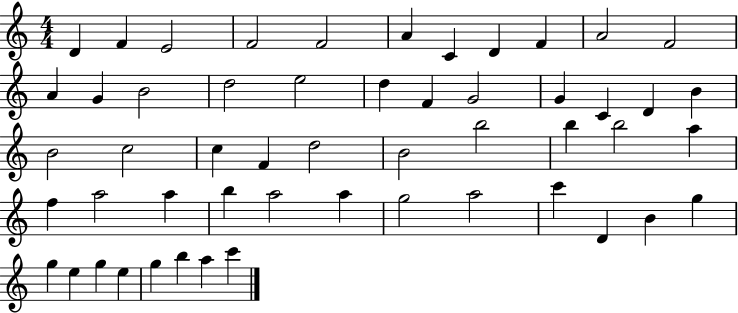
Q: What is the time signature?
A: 4/4